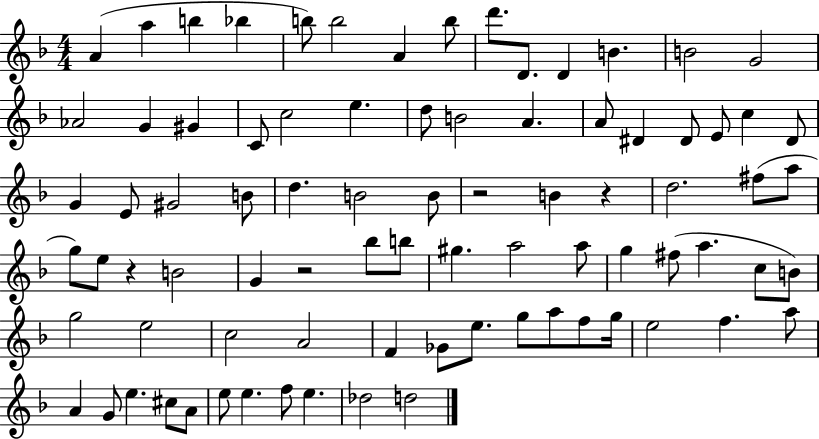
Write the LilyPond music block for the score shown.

{
  \clef treble
  \numericTimeSignature
  \time 4/4
  \key f \major
  a'4( a''4 b''4 bes''4 | b''8) b''2 a'4 b''8 | d'''8. d'8. d'4 b'4. | b'2 g'2 | \break aes'2 g'4 gis'4 | c'8 c''2 e''4. | d''8 b'2 a'4. | a'8 dis'4 dis'8 e'8 c''4 dis'8 | \break g'4 e'8 gis'2 b'8 | d''4. b'2 b'8 | r2 b'4 r4 | d''2. fis''8( a''8 | \break g''8) e''8 r4 b'2 | g'4 r2 bes''8 b''8 | gis''4. a''2 a''8 | g''4 fis''8( a''4. c''8 b'8) | \break g''2 e''2 | c''2 a'2 | f'4 ges'8 e''8. g''8 a''8 f''8 g''16 | e''2 f''4. a''8 | \break a'4 g'8 e''4. cis''8 a'8 | e''8 e''4. f''8 e''4. | des''2 d''2 | \bar "|."
}